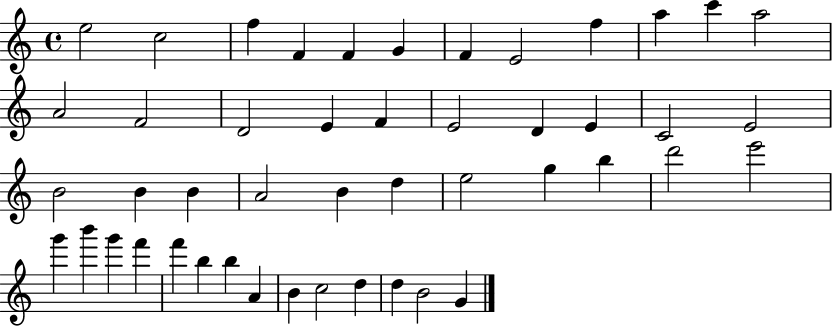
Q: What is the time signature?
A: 4/4